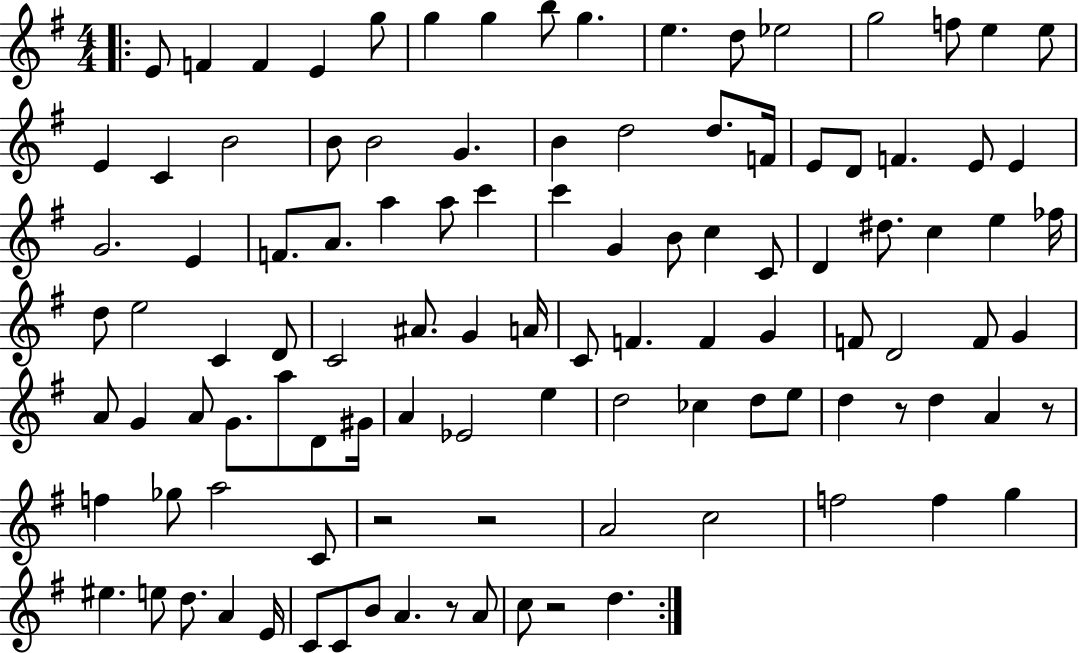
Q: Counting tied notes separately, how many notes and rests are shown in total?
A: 108